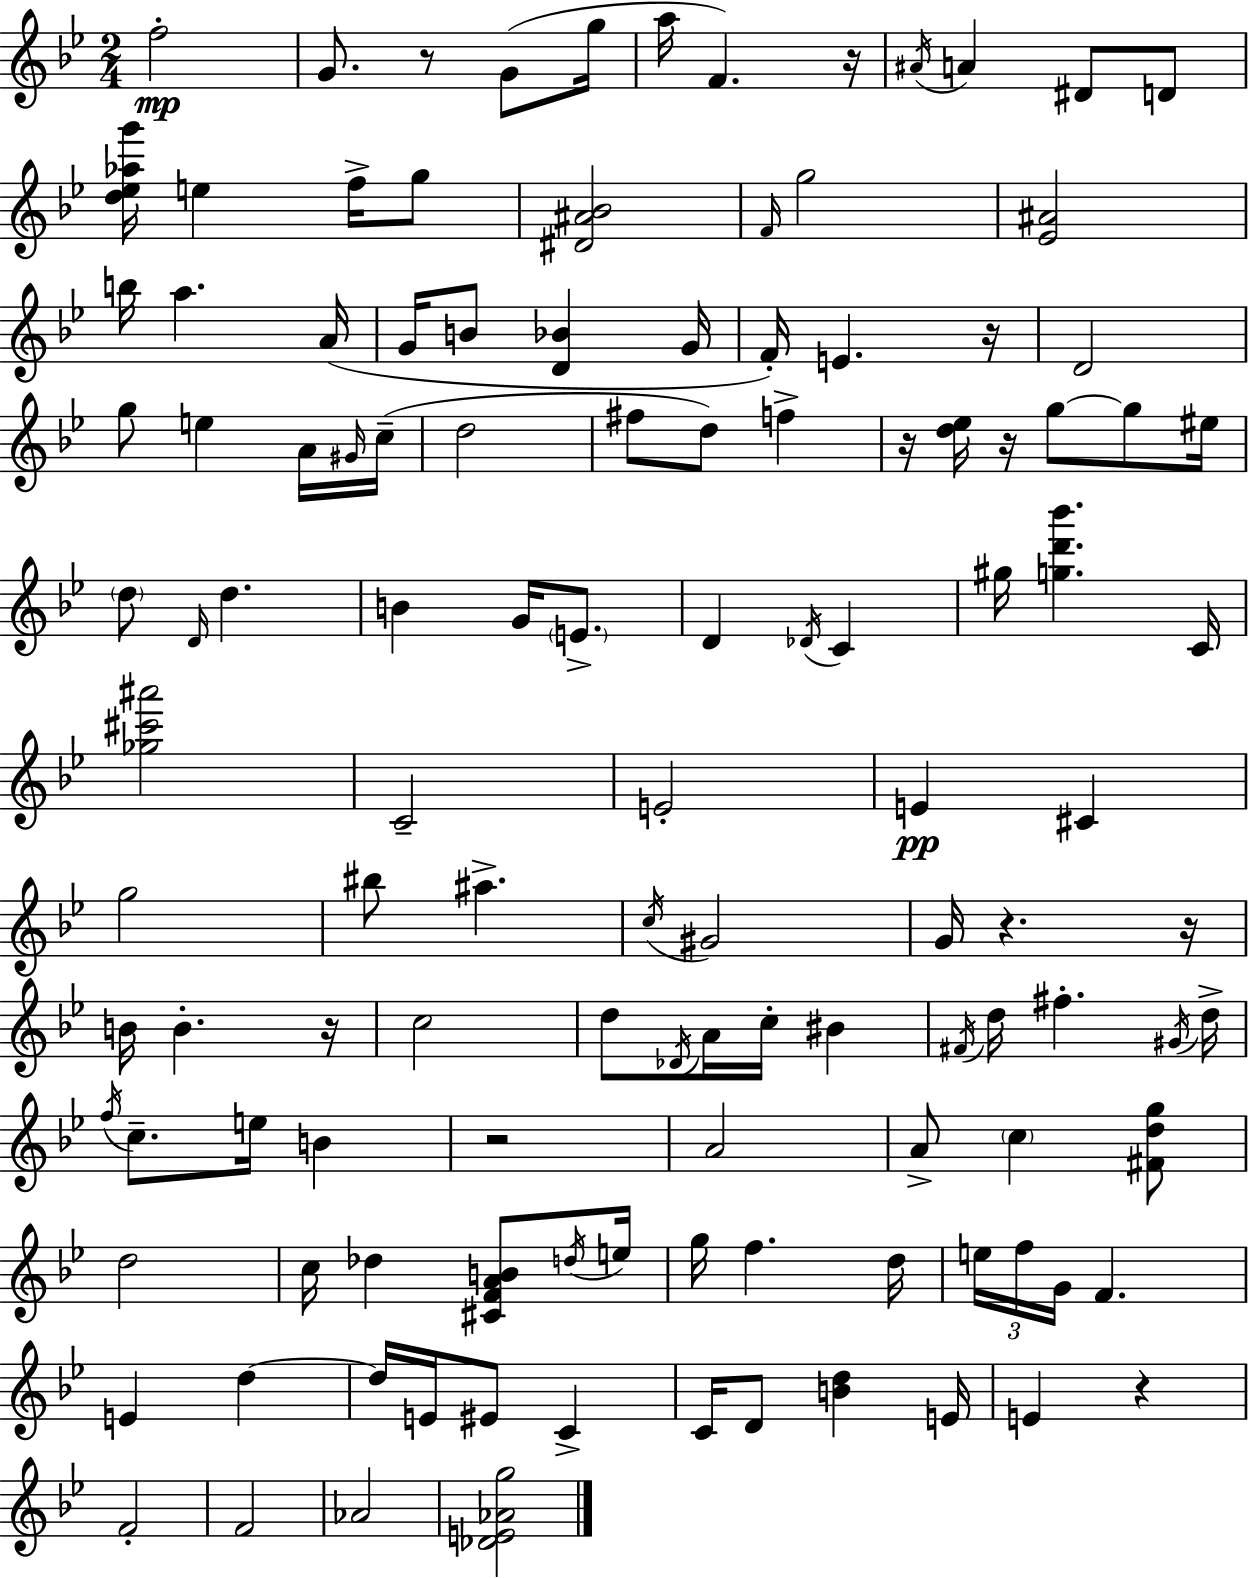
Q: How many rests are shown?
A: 10